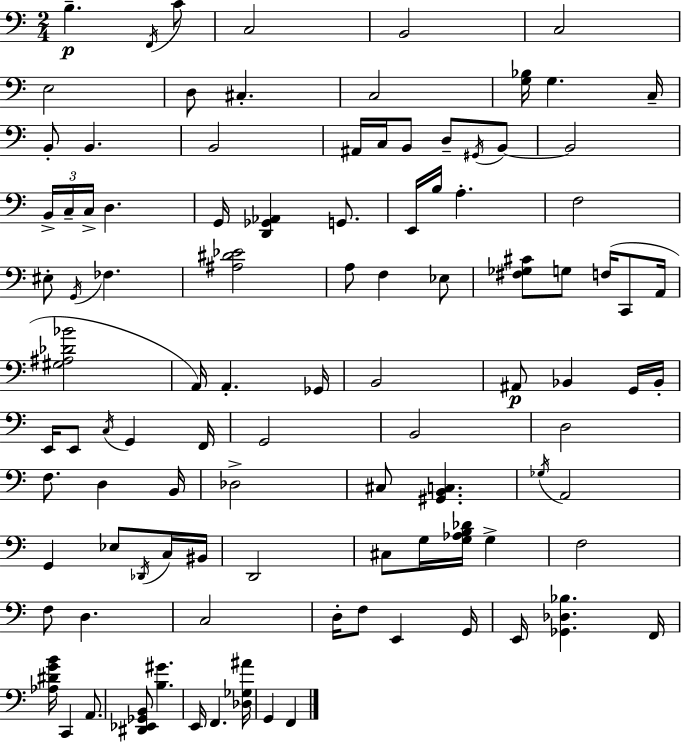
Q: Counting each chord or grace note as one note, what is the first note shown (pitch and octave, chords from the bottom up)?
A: B3